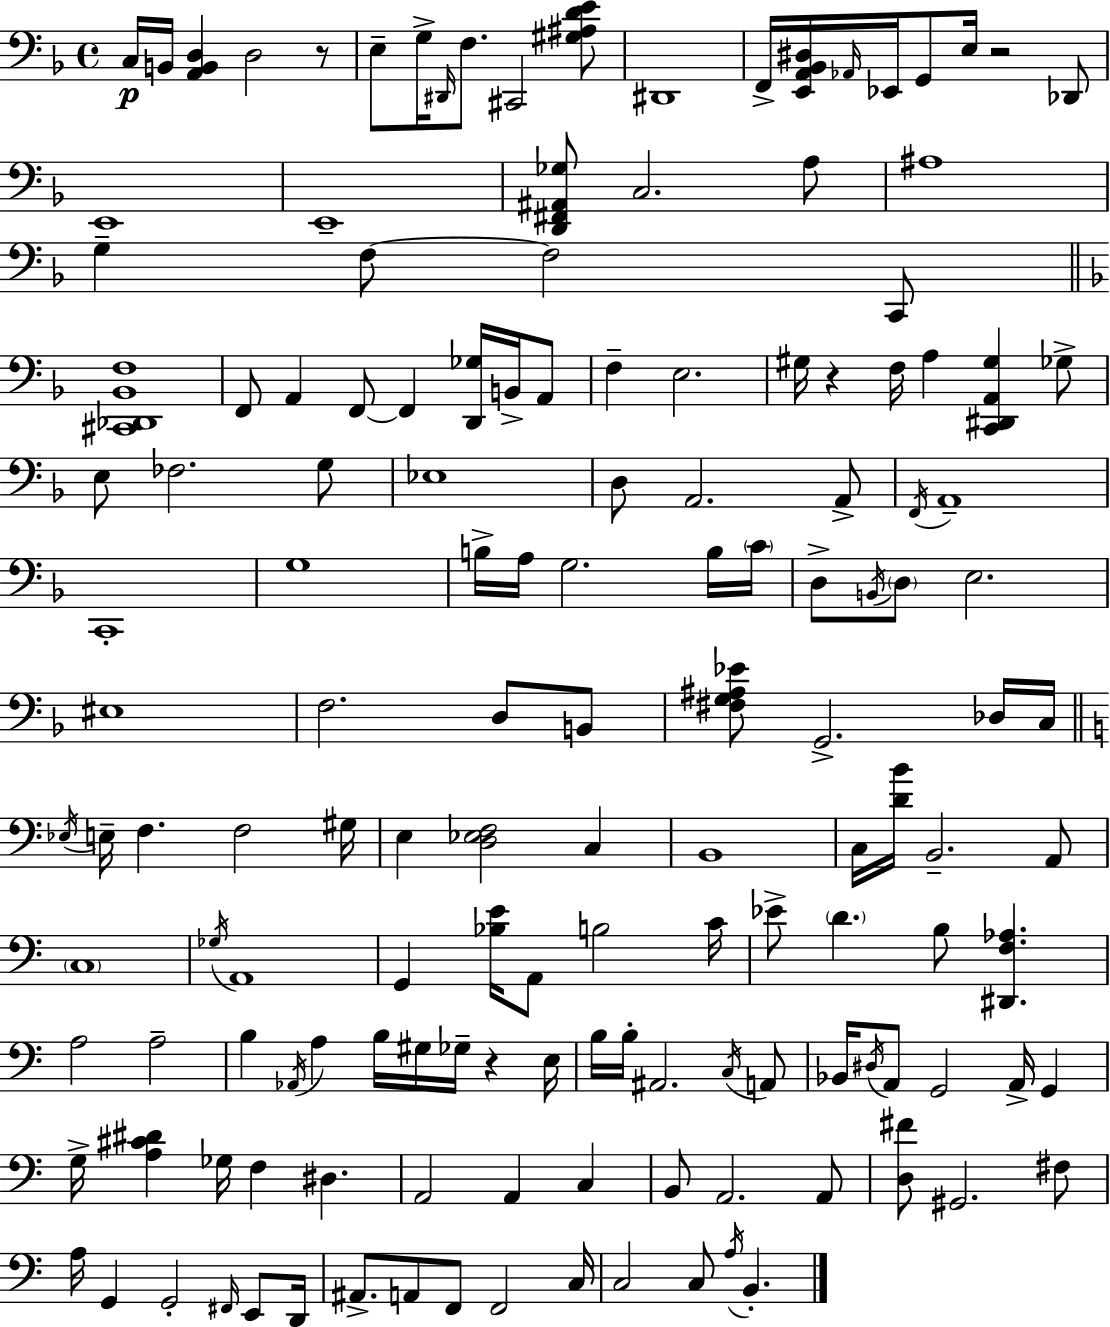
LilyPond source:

{
  \clef bass
  \time 4/4
  \defaultTimeSignature
  \key d \minor
  c16\p b,16 <a, b, d>4 d2 r8 | e8-- g16-> \grace { dis,16 } f8. cis,2 <gis ais d' e'>8 | dis,1 | f,16-> <e, a, bes, dis>16 \grace { aes,16 } ees,16 g,8 e16 r2 des,8 | \break e,1 | e,1-- | <d, fis, ais, ges>8 c2. a8 | ais1 | \break g4-- f8~ f2 c,8 | \bar "||" \break \key f \major <cis, des, bes, f>1 | f,8 a,4 f,8~ f,4 <d, ges>16 b,16-> a,8 | f4-- e2. | gis16 r4 f16 a4 <c, dis, a, gis>4 ges8-> | \break e8 fes2. g8 | ees1 | d8 a,2. a,8-> | \acciaccatura { f,16 } a,1-- | \break c,1-. | g1 | b16-> a16 g2. b16 \parenthesize c'16 | d8-> \acciaccatura { b,16 } \parenthesize d8 e2. | \break eis1 | f2. d8 b,8 | <fis g ais ees'>8 g,2.-> des16 c16 | \bar "||" \break \key c \major \acciaccatura { ees16 } e16-- f4. f2 gis16 | e4 <d ees f>2 c4 | b,1 | c16 <d' b'>16 b,2.-- a,8 | \break \parenthesize c1 | \acciaccatura { ges16 } a,1 | g,4 <bes e'>16 a,8 b2 c'16 | ees'8-> \parenthesize d'4. b8 <dis, f aes>4. | \break a2 a2-- | b4 \acciaccatura { aes,16 } a4 b16 gis16 ges16-- r4 e16 | b16 b16-. ais,2. \acciaccatura { c16 } a,8 | bes,16 \acciaccatura { dis16 } a,8 g,2 a,16-> g,4 | \break g16-> <a cis' dis'>4 ges16 f4 dis4. | a,2 a,4 c4 | b,8 a,2. a,8 | <d fis'>8 gis,2. fis8 | \break a16 g,4 g,2-. \grace { fis,16 } e,8 d,16 | ais,8.-> a,8 f,8 f,2 c16 | c2 c8 \acciaccatura { a16 } b,4.-. | \bar "|."
}